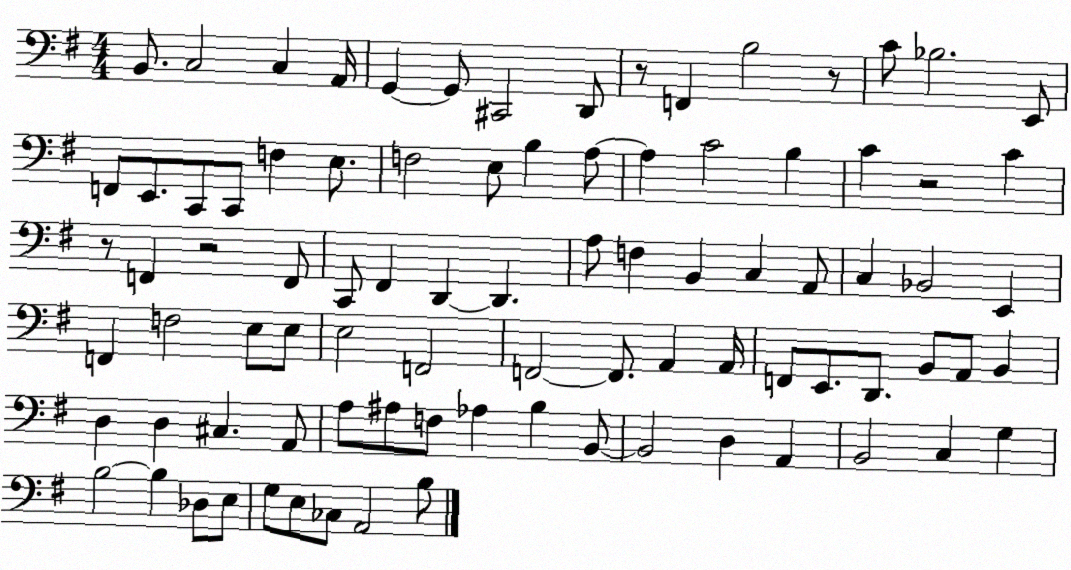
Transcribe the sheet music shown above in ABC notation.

X:1
T:
M:4/4
L:1/8
K:G clef=bass
B,,3/2 C,4 C,2 A,,/2 | G,,2- G,, ^C,,4 D,, | z =F,,2 B,4 z | C _B,6 E,, |
=F,, E,,3/2 C,, C,, =F,2 E,3/2 | =F,4 E, B,2 A,- | A,2 C4 B,2 | C2 z4 C2 |
z =F,,2 z4 =F,, | C,, F,,2 D,,2- D,,3 | A, =F,2 B,,2 C,2 A,, | C,2 _B,,4 E,,2 |
=F,,2 =F,4 E, E, | E,4 =F,,4 | =F,,4- =F,,3/2 A,,2 A,,/2 | =F,, E,,3/2 D,,3/2 B,, A,, B,,2 |
D,2 D,2 ^C,3 A,, | A, ^A, =F, _A,2 B,2 B,,- | B,,4 D,2 A,,2 | B,,4 C,2 G,2 |
B,4- B,2 _D, E, | G, E, _C, A,,4 B, |]